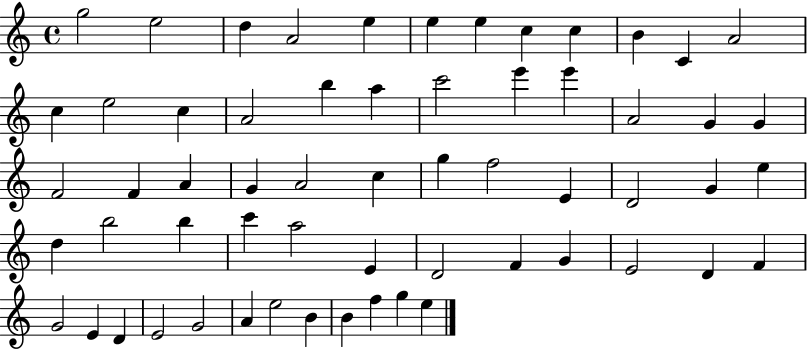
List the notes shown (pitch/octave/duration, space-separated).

G5/h E5/h D5/q A4/h E5/q E5/q E5/q C5/q C5/q B4/q C4/q A4/h C5/q E5/h C5/q A4/h B5/q A5/q C6/h E6/q E6/q A4/h G4/q G4/q F4/h F4/q A4/q G4/q A4/h C5/q G5/q F5/h E4/q D4/h G4/q E5/q D5/q B5/h B5/q C6/q A5/h E4/q D4/h F4/q G4/q E4/h D4/q F4/q G4/h E4/q D4/q E4/h G4/h A4/q E5/h B4/q B4/q F5/q G5/q E5/q